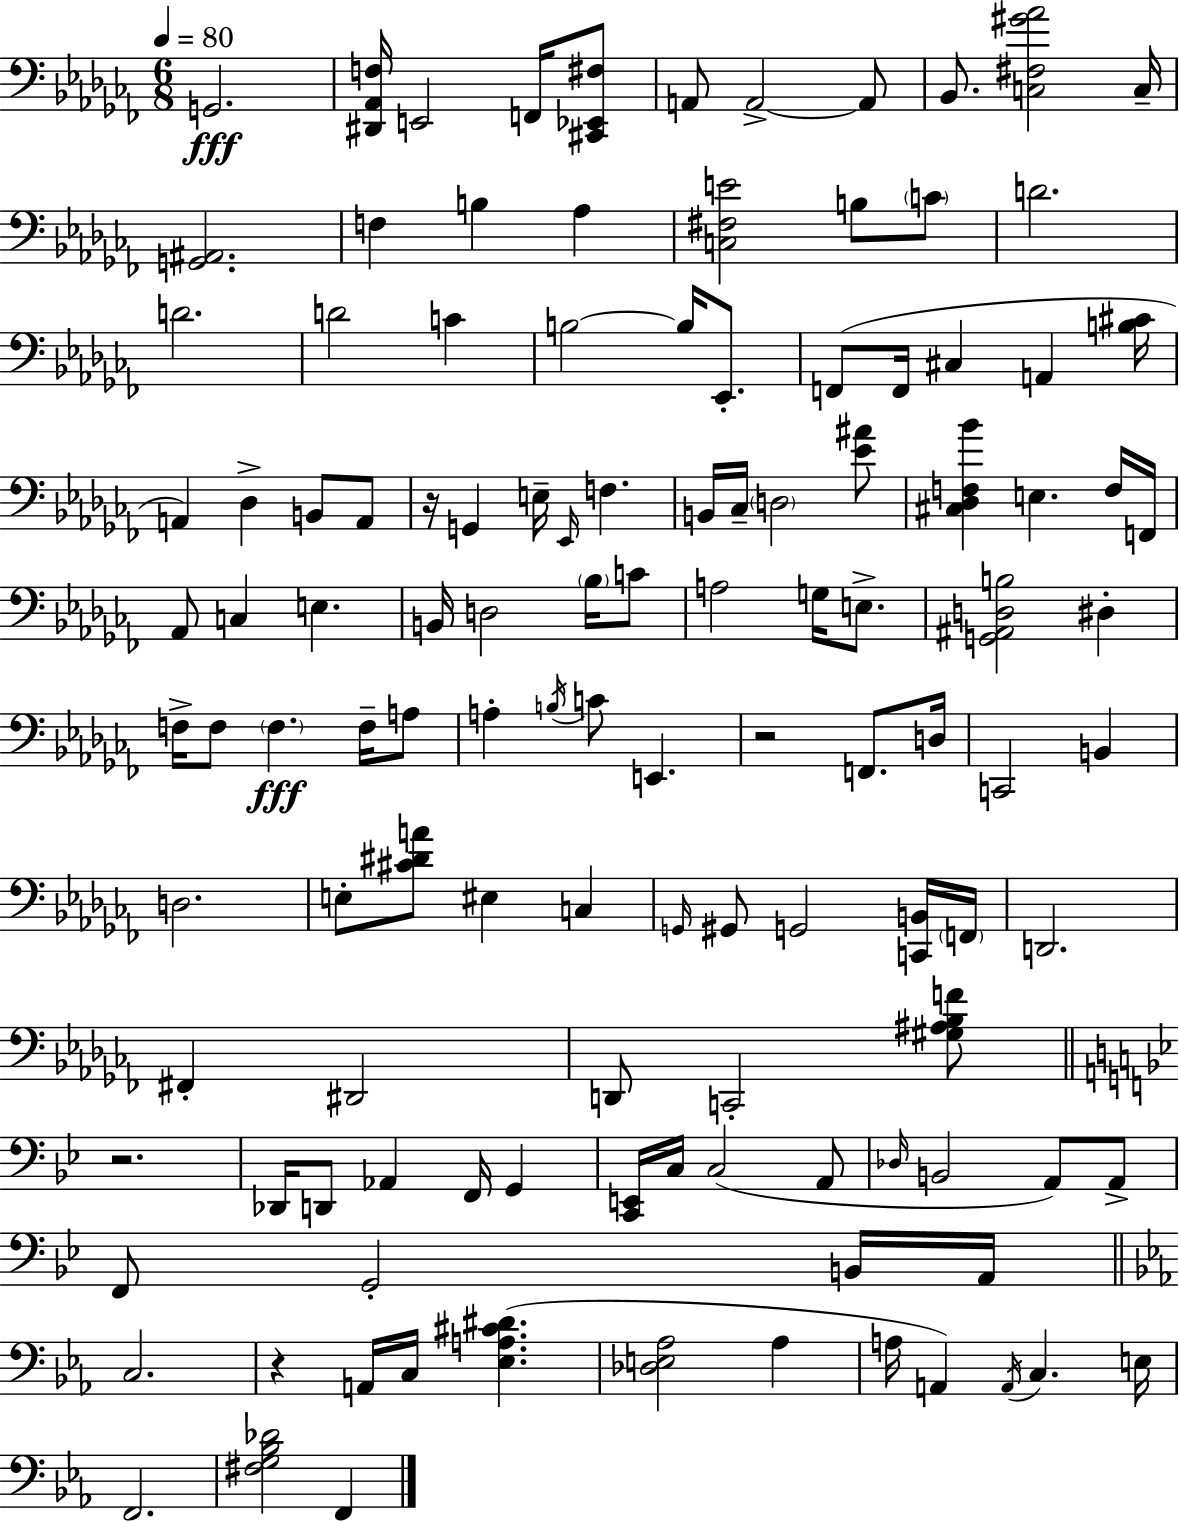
{
  \clef bass
  \numericTimeSignature
  \time 6/8
  \key aes \minor
  \tempo 4 = 80
  g,2.\fff | <dis, aes, f>16 e,2 f,16 <cis, ees, fis>8 | a,8 a,2->~ a,8 | bes,8. <c fis gis' aes'>2 c16-- | \break <g, ais,>2. | f4 b4 aes4 | <c fis e'>2 b8 \parenthesize c'8 | d'2. | \break d'2. | d'2 c'4 | b2~ b16 ees,8.-. | f,8( f,16 cis4 a,4 <b cis'>16 | \break a,4) des4-> b,8 a,8 | r16 g,4 e16-- \grace { ees,16 } f4. | b,16 ces16-- \parenthesize d2 <ees' ais'>8 | <cis des f bes'>4 e4. f16 f,16 | \break aes,8 c4 e4. | b,16 d2 \parenthesize bes16 c'8 | a2 g16 e8.-> | <g, ais, d b>2 dis4-. | \break f16-> f8 \parenthesize f4.\fff f16-- a8 | a4-. \acciaccatura { b16 } c'8 e,4. | r2 f,8. d16 | c,2 b,4 | \break d2. | e8-. <cis' dis' a'>8 eis4 c4 | \grace { g,16 } gis,8 g,2 <c, b,>16 \parenthesize f,16 | d,2. | \break fis,4-. dis,2 | d,8 c,2-. <gis ais bes f'>8 | \bar "||" \break \key g \minor r2. | des,16 d,8 aes,4 f,16 g,4 | <c, e,>16 c16 c2( a,8 | \grace { des16 } b,2 a,8) a,8-> | \break f,8 g,2-. b,16 a,16 | \bar "||" \break \key c \minor c2. | r4 a,16 c16 <ees a cis' dis'>4.( | <des e aes>2 aes4 | a16 a,4) \acciaccatura { a,16 } c4. e16 | \break f,2. | <fis g bes des'>2 f,4 | \bar "|."
}